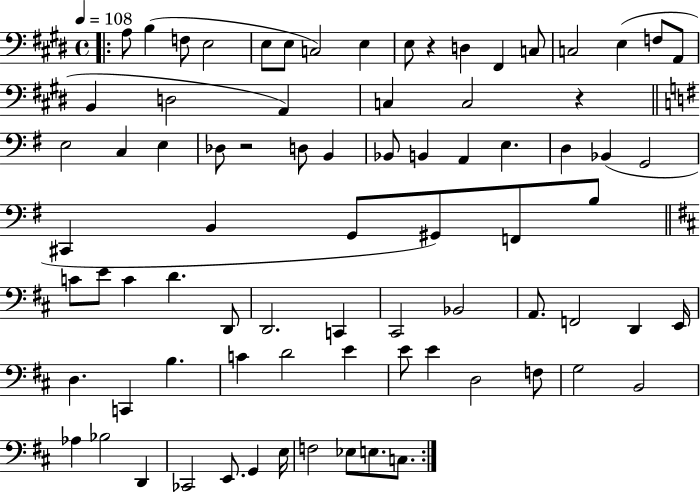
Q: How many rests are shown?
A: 3